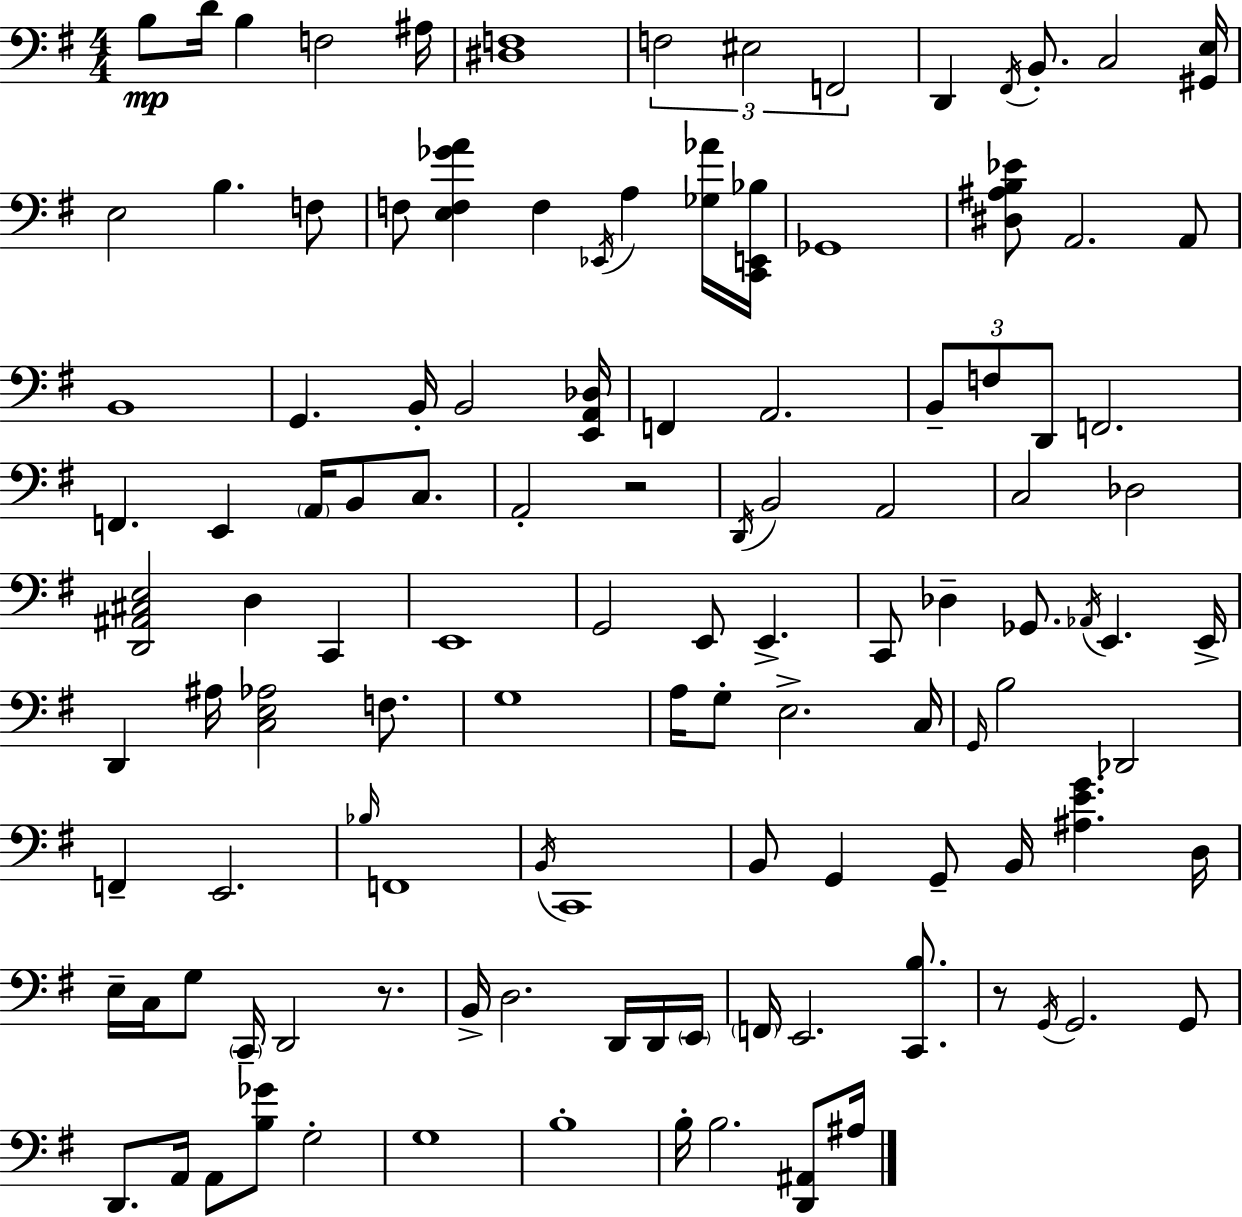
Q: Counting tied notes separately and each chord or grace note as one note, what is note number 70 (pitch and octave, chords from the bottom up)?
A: G3